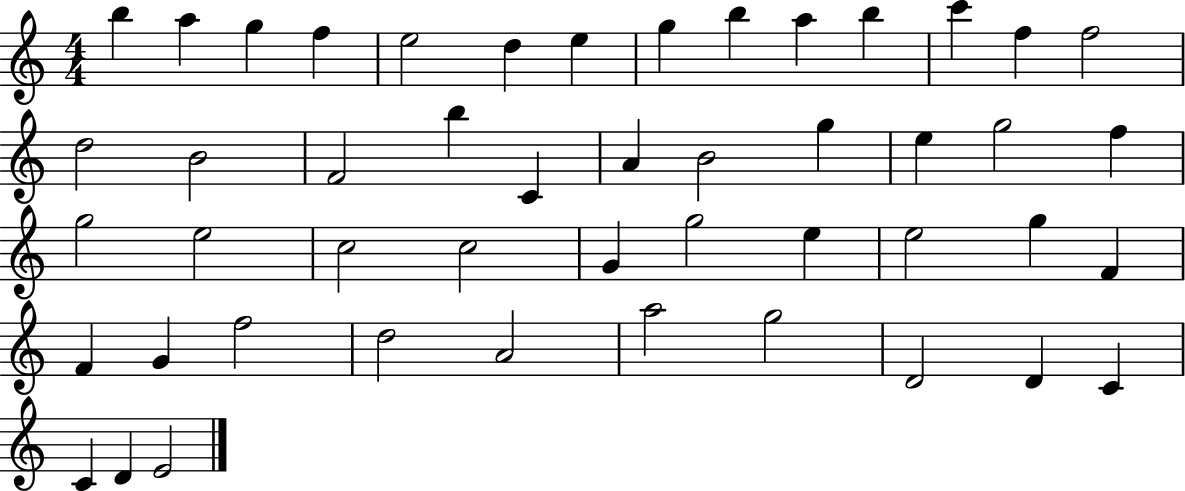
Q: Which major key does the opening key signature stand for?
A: C major